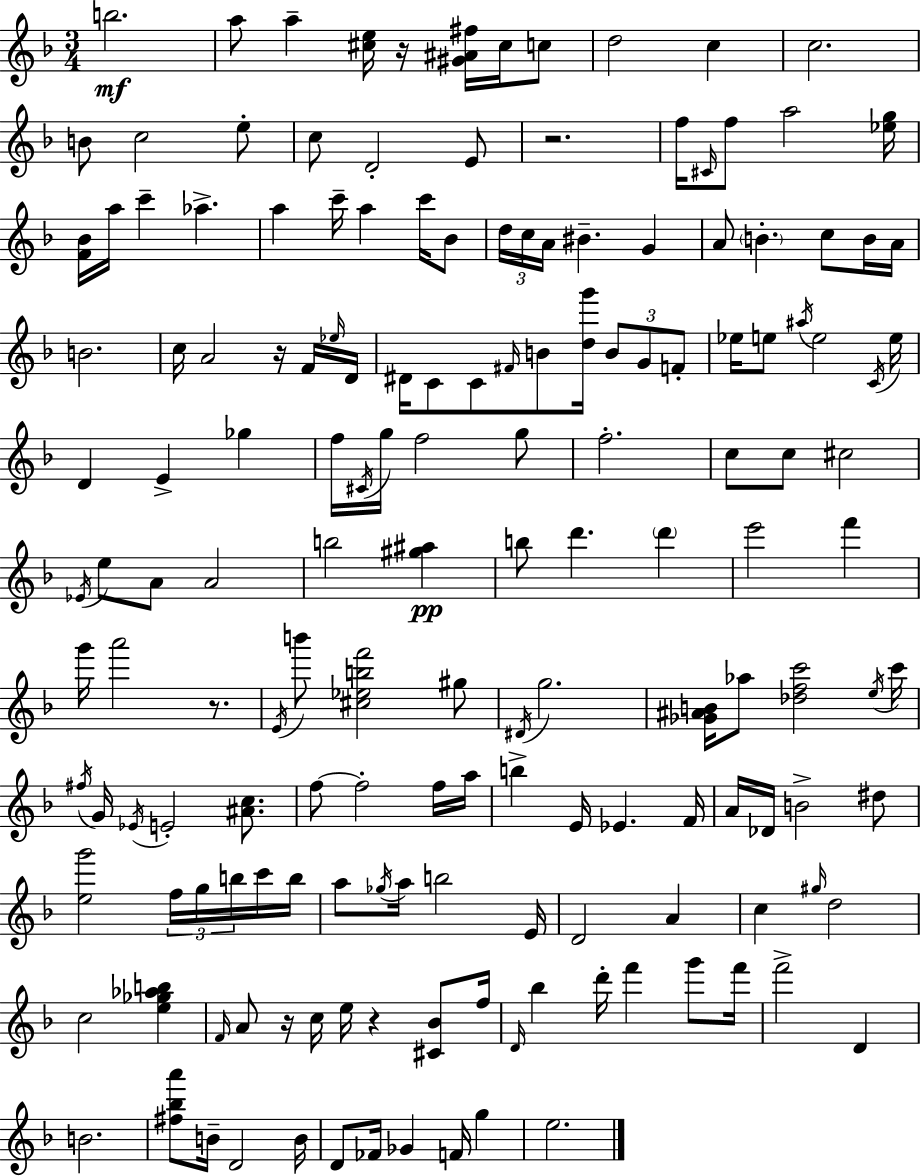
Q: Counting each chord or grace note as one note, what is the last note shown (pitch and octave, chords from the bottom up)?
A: E5